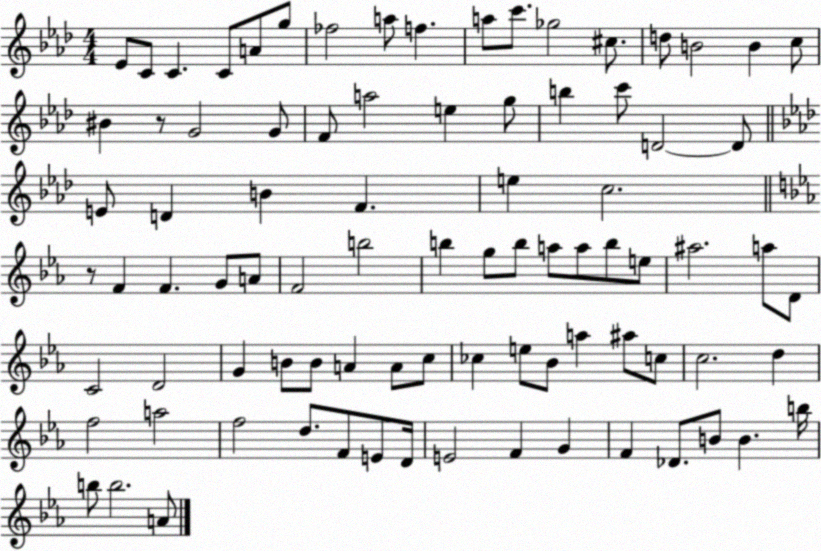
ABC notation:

X:1
T:
M:4/4
L:1/8
K:Ab
E C C3 C =A g | _f4 =a =f3 | =a c'3/2 _g4 ^c3/2 | =d =B4 =B2 c |
^B2 z G4 G | F =a4 =e2 g | =b2 c' =D4- =D ||
K:Ab
=E =D2 =B2 F3 | =e2 c6 ||
K:Eb
z F2 F3 G =A | F4 =b4 | =b2 g =b =a =a =b =e | ^a6 =a D |
C4 D4 | G2 =B =B =A2 =A c | _c2 =e B =a2 ^a =c | c6 d2 |
f4 =a4 | f4 d3/2 F =E D/2 | =E4 F2 G2 | F2 _D3/2 =B =B3 =b/2 |
=b =b6 =A |]